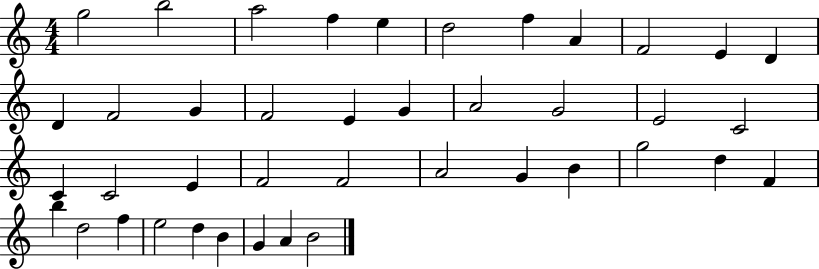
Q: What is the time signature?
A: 4/4